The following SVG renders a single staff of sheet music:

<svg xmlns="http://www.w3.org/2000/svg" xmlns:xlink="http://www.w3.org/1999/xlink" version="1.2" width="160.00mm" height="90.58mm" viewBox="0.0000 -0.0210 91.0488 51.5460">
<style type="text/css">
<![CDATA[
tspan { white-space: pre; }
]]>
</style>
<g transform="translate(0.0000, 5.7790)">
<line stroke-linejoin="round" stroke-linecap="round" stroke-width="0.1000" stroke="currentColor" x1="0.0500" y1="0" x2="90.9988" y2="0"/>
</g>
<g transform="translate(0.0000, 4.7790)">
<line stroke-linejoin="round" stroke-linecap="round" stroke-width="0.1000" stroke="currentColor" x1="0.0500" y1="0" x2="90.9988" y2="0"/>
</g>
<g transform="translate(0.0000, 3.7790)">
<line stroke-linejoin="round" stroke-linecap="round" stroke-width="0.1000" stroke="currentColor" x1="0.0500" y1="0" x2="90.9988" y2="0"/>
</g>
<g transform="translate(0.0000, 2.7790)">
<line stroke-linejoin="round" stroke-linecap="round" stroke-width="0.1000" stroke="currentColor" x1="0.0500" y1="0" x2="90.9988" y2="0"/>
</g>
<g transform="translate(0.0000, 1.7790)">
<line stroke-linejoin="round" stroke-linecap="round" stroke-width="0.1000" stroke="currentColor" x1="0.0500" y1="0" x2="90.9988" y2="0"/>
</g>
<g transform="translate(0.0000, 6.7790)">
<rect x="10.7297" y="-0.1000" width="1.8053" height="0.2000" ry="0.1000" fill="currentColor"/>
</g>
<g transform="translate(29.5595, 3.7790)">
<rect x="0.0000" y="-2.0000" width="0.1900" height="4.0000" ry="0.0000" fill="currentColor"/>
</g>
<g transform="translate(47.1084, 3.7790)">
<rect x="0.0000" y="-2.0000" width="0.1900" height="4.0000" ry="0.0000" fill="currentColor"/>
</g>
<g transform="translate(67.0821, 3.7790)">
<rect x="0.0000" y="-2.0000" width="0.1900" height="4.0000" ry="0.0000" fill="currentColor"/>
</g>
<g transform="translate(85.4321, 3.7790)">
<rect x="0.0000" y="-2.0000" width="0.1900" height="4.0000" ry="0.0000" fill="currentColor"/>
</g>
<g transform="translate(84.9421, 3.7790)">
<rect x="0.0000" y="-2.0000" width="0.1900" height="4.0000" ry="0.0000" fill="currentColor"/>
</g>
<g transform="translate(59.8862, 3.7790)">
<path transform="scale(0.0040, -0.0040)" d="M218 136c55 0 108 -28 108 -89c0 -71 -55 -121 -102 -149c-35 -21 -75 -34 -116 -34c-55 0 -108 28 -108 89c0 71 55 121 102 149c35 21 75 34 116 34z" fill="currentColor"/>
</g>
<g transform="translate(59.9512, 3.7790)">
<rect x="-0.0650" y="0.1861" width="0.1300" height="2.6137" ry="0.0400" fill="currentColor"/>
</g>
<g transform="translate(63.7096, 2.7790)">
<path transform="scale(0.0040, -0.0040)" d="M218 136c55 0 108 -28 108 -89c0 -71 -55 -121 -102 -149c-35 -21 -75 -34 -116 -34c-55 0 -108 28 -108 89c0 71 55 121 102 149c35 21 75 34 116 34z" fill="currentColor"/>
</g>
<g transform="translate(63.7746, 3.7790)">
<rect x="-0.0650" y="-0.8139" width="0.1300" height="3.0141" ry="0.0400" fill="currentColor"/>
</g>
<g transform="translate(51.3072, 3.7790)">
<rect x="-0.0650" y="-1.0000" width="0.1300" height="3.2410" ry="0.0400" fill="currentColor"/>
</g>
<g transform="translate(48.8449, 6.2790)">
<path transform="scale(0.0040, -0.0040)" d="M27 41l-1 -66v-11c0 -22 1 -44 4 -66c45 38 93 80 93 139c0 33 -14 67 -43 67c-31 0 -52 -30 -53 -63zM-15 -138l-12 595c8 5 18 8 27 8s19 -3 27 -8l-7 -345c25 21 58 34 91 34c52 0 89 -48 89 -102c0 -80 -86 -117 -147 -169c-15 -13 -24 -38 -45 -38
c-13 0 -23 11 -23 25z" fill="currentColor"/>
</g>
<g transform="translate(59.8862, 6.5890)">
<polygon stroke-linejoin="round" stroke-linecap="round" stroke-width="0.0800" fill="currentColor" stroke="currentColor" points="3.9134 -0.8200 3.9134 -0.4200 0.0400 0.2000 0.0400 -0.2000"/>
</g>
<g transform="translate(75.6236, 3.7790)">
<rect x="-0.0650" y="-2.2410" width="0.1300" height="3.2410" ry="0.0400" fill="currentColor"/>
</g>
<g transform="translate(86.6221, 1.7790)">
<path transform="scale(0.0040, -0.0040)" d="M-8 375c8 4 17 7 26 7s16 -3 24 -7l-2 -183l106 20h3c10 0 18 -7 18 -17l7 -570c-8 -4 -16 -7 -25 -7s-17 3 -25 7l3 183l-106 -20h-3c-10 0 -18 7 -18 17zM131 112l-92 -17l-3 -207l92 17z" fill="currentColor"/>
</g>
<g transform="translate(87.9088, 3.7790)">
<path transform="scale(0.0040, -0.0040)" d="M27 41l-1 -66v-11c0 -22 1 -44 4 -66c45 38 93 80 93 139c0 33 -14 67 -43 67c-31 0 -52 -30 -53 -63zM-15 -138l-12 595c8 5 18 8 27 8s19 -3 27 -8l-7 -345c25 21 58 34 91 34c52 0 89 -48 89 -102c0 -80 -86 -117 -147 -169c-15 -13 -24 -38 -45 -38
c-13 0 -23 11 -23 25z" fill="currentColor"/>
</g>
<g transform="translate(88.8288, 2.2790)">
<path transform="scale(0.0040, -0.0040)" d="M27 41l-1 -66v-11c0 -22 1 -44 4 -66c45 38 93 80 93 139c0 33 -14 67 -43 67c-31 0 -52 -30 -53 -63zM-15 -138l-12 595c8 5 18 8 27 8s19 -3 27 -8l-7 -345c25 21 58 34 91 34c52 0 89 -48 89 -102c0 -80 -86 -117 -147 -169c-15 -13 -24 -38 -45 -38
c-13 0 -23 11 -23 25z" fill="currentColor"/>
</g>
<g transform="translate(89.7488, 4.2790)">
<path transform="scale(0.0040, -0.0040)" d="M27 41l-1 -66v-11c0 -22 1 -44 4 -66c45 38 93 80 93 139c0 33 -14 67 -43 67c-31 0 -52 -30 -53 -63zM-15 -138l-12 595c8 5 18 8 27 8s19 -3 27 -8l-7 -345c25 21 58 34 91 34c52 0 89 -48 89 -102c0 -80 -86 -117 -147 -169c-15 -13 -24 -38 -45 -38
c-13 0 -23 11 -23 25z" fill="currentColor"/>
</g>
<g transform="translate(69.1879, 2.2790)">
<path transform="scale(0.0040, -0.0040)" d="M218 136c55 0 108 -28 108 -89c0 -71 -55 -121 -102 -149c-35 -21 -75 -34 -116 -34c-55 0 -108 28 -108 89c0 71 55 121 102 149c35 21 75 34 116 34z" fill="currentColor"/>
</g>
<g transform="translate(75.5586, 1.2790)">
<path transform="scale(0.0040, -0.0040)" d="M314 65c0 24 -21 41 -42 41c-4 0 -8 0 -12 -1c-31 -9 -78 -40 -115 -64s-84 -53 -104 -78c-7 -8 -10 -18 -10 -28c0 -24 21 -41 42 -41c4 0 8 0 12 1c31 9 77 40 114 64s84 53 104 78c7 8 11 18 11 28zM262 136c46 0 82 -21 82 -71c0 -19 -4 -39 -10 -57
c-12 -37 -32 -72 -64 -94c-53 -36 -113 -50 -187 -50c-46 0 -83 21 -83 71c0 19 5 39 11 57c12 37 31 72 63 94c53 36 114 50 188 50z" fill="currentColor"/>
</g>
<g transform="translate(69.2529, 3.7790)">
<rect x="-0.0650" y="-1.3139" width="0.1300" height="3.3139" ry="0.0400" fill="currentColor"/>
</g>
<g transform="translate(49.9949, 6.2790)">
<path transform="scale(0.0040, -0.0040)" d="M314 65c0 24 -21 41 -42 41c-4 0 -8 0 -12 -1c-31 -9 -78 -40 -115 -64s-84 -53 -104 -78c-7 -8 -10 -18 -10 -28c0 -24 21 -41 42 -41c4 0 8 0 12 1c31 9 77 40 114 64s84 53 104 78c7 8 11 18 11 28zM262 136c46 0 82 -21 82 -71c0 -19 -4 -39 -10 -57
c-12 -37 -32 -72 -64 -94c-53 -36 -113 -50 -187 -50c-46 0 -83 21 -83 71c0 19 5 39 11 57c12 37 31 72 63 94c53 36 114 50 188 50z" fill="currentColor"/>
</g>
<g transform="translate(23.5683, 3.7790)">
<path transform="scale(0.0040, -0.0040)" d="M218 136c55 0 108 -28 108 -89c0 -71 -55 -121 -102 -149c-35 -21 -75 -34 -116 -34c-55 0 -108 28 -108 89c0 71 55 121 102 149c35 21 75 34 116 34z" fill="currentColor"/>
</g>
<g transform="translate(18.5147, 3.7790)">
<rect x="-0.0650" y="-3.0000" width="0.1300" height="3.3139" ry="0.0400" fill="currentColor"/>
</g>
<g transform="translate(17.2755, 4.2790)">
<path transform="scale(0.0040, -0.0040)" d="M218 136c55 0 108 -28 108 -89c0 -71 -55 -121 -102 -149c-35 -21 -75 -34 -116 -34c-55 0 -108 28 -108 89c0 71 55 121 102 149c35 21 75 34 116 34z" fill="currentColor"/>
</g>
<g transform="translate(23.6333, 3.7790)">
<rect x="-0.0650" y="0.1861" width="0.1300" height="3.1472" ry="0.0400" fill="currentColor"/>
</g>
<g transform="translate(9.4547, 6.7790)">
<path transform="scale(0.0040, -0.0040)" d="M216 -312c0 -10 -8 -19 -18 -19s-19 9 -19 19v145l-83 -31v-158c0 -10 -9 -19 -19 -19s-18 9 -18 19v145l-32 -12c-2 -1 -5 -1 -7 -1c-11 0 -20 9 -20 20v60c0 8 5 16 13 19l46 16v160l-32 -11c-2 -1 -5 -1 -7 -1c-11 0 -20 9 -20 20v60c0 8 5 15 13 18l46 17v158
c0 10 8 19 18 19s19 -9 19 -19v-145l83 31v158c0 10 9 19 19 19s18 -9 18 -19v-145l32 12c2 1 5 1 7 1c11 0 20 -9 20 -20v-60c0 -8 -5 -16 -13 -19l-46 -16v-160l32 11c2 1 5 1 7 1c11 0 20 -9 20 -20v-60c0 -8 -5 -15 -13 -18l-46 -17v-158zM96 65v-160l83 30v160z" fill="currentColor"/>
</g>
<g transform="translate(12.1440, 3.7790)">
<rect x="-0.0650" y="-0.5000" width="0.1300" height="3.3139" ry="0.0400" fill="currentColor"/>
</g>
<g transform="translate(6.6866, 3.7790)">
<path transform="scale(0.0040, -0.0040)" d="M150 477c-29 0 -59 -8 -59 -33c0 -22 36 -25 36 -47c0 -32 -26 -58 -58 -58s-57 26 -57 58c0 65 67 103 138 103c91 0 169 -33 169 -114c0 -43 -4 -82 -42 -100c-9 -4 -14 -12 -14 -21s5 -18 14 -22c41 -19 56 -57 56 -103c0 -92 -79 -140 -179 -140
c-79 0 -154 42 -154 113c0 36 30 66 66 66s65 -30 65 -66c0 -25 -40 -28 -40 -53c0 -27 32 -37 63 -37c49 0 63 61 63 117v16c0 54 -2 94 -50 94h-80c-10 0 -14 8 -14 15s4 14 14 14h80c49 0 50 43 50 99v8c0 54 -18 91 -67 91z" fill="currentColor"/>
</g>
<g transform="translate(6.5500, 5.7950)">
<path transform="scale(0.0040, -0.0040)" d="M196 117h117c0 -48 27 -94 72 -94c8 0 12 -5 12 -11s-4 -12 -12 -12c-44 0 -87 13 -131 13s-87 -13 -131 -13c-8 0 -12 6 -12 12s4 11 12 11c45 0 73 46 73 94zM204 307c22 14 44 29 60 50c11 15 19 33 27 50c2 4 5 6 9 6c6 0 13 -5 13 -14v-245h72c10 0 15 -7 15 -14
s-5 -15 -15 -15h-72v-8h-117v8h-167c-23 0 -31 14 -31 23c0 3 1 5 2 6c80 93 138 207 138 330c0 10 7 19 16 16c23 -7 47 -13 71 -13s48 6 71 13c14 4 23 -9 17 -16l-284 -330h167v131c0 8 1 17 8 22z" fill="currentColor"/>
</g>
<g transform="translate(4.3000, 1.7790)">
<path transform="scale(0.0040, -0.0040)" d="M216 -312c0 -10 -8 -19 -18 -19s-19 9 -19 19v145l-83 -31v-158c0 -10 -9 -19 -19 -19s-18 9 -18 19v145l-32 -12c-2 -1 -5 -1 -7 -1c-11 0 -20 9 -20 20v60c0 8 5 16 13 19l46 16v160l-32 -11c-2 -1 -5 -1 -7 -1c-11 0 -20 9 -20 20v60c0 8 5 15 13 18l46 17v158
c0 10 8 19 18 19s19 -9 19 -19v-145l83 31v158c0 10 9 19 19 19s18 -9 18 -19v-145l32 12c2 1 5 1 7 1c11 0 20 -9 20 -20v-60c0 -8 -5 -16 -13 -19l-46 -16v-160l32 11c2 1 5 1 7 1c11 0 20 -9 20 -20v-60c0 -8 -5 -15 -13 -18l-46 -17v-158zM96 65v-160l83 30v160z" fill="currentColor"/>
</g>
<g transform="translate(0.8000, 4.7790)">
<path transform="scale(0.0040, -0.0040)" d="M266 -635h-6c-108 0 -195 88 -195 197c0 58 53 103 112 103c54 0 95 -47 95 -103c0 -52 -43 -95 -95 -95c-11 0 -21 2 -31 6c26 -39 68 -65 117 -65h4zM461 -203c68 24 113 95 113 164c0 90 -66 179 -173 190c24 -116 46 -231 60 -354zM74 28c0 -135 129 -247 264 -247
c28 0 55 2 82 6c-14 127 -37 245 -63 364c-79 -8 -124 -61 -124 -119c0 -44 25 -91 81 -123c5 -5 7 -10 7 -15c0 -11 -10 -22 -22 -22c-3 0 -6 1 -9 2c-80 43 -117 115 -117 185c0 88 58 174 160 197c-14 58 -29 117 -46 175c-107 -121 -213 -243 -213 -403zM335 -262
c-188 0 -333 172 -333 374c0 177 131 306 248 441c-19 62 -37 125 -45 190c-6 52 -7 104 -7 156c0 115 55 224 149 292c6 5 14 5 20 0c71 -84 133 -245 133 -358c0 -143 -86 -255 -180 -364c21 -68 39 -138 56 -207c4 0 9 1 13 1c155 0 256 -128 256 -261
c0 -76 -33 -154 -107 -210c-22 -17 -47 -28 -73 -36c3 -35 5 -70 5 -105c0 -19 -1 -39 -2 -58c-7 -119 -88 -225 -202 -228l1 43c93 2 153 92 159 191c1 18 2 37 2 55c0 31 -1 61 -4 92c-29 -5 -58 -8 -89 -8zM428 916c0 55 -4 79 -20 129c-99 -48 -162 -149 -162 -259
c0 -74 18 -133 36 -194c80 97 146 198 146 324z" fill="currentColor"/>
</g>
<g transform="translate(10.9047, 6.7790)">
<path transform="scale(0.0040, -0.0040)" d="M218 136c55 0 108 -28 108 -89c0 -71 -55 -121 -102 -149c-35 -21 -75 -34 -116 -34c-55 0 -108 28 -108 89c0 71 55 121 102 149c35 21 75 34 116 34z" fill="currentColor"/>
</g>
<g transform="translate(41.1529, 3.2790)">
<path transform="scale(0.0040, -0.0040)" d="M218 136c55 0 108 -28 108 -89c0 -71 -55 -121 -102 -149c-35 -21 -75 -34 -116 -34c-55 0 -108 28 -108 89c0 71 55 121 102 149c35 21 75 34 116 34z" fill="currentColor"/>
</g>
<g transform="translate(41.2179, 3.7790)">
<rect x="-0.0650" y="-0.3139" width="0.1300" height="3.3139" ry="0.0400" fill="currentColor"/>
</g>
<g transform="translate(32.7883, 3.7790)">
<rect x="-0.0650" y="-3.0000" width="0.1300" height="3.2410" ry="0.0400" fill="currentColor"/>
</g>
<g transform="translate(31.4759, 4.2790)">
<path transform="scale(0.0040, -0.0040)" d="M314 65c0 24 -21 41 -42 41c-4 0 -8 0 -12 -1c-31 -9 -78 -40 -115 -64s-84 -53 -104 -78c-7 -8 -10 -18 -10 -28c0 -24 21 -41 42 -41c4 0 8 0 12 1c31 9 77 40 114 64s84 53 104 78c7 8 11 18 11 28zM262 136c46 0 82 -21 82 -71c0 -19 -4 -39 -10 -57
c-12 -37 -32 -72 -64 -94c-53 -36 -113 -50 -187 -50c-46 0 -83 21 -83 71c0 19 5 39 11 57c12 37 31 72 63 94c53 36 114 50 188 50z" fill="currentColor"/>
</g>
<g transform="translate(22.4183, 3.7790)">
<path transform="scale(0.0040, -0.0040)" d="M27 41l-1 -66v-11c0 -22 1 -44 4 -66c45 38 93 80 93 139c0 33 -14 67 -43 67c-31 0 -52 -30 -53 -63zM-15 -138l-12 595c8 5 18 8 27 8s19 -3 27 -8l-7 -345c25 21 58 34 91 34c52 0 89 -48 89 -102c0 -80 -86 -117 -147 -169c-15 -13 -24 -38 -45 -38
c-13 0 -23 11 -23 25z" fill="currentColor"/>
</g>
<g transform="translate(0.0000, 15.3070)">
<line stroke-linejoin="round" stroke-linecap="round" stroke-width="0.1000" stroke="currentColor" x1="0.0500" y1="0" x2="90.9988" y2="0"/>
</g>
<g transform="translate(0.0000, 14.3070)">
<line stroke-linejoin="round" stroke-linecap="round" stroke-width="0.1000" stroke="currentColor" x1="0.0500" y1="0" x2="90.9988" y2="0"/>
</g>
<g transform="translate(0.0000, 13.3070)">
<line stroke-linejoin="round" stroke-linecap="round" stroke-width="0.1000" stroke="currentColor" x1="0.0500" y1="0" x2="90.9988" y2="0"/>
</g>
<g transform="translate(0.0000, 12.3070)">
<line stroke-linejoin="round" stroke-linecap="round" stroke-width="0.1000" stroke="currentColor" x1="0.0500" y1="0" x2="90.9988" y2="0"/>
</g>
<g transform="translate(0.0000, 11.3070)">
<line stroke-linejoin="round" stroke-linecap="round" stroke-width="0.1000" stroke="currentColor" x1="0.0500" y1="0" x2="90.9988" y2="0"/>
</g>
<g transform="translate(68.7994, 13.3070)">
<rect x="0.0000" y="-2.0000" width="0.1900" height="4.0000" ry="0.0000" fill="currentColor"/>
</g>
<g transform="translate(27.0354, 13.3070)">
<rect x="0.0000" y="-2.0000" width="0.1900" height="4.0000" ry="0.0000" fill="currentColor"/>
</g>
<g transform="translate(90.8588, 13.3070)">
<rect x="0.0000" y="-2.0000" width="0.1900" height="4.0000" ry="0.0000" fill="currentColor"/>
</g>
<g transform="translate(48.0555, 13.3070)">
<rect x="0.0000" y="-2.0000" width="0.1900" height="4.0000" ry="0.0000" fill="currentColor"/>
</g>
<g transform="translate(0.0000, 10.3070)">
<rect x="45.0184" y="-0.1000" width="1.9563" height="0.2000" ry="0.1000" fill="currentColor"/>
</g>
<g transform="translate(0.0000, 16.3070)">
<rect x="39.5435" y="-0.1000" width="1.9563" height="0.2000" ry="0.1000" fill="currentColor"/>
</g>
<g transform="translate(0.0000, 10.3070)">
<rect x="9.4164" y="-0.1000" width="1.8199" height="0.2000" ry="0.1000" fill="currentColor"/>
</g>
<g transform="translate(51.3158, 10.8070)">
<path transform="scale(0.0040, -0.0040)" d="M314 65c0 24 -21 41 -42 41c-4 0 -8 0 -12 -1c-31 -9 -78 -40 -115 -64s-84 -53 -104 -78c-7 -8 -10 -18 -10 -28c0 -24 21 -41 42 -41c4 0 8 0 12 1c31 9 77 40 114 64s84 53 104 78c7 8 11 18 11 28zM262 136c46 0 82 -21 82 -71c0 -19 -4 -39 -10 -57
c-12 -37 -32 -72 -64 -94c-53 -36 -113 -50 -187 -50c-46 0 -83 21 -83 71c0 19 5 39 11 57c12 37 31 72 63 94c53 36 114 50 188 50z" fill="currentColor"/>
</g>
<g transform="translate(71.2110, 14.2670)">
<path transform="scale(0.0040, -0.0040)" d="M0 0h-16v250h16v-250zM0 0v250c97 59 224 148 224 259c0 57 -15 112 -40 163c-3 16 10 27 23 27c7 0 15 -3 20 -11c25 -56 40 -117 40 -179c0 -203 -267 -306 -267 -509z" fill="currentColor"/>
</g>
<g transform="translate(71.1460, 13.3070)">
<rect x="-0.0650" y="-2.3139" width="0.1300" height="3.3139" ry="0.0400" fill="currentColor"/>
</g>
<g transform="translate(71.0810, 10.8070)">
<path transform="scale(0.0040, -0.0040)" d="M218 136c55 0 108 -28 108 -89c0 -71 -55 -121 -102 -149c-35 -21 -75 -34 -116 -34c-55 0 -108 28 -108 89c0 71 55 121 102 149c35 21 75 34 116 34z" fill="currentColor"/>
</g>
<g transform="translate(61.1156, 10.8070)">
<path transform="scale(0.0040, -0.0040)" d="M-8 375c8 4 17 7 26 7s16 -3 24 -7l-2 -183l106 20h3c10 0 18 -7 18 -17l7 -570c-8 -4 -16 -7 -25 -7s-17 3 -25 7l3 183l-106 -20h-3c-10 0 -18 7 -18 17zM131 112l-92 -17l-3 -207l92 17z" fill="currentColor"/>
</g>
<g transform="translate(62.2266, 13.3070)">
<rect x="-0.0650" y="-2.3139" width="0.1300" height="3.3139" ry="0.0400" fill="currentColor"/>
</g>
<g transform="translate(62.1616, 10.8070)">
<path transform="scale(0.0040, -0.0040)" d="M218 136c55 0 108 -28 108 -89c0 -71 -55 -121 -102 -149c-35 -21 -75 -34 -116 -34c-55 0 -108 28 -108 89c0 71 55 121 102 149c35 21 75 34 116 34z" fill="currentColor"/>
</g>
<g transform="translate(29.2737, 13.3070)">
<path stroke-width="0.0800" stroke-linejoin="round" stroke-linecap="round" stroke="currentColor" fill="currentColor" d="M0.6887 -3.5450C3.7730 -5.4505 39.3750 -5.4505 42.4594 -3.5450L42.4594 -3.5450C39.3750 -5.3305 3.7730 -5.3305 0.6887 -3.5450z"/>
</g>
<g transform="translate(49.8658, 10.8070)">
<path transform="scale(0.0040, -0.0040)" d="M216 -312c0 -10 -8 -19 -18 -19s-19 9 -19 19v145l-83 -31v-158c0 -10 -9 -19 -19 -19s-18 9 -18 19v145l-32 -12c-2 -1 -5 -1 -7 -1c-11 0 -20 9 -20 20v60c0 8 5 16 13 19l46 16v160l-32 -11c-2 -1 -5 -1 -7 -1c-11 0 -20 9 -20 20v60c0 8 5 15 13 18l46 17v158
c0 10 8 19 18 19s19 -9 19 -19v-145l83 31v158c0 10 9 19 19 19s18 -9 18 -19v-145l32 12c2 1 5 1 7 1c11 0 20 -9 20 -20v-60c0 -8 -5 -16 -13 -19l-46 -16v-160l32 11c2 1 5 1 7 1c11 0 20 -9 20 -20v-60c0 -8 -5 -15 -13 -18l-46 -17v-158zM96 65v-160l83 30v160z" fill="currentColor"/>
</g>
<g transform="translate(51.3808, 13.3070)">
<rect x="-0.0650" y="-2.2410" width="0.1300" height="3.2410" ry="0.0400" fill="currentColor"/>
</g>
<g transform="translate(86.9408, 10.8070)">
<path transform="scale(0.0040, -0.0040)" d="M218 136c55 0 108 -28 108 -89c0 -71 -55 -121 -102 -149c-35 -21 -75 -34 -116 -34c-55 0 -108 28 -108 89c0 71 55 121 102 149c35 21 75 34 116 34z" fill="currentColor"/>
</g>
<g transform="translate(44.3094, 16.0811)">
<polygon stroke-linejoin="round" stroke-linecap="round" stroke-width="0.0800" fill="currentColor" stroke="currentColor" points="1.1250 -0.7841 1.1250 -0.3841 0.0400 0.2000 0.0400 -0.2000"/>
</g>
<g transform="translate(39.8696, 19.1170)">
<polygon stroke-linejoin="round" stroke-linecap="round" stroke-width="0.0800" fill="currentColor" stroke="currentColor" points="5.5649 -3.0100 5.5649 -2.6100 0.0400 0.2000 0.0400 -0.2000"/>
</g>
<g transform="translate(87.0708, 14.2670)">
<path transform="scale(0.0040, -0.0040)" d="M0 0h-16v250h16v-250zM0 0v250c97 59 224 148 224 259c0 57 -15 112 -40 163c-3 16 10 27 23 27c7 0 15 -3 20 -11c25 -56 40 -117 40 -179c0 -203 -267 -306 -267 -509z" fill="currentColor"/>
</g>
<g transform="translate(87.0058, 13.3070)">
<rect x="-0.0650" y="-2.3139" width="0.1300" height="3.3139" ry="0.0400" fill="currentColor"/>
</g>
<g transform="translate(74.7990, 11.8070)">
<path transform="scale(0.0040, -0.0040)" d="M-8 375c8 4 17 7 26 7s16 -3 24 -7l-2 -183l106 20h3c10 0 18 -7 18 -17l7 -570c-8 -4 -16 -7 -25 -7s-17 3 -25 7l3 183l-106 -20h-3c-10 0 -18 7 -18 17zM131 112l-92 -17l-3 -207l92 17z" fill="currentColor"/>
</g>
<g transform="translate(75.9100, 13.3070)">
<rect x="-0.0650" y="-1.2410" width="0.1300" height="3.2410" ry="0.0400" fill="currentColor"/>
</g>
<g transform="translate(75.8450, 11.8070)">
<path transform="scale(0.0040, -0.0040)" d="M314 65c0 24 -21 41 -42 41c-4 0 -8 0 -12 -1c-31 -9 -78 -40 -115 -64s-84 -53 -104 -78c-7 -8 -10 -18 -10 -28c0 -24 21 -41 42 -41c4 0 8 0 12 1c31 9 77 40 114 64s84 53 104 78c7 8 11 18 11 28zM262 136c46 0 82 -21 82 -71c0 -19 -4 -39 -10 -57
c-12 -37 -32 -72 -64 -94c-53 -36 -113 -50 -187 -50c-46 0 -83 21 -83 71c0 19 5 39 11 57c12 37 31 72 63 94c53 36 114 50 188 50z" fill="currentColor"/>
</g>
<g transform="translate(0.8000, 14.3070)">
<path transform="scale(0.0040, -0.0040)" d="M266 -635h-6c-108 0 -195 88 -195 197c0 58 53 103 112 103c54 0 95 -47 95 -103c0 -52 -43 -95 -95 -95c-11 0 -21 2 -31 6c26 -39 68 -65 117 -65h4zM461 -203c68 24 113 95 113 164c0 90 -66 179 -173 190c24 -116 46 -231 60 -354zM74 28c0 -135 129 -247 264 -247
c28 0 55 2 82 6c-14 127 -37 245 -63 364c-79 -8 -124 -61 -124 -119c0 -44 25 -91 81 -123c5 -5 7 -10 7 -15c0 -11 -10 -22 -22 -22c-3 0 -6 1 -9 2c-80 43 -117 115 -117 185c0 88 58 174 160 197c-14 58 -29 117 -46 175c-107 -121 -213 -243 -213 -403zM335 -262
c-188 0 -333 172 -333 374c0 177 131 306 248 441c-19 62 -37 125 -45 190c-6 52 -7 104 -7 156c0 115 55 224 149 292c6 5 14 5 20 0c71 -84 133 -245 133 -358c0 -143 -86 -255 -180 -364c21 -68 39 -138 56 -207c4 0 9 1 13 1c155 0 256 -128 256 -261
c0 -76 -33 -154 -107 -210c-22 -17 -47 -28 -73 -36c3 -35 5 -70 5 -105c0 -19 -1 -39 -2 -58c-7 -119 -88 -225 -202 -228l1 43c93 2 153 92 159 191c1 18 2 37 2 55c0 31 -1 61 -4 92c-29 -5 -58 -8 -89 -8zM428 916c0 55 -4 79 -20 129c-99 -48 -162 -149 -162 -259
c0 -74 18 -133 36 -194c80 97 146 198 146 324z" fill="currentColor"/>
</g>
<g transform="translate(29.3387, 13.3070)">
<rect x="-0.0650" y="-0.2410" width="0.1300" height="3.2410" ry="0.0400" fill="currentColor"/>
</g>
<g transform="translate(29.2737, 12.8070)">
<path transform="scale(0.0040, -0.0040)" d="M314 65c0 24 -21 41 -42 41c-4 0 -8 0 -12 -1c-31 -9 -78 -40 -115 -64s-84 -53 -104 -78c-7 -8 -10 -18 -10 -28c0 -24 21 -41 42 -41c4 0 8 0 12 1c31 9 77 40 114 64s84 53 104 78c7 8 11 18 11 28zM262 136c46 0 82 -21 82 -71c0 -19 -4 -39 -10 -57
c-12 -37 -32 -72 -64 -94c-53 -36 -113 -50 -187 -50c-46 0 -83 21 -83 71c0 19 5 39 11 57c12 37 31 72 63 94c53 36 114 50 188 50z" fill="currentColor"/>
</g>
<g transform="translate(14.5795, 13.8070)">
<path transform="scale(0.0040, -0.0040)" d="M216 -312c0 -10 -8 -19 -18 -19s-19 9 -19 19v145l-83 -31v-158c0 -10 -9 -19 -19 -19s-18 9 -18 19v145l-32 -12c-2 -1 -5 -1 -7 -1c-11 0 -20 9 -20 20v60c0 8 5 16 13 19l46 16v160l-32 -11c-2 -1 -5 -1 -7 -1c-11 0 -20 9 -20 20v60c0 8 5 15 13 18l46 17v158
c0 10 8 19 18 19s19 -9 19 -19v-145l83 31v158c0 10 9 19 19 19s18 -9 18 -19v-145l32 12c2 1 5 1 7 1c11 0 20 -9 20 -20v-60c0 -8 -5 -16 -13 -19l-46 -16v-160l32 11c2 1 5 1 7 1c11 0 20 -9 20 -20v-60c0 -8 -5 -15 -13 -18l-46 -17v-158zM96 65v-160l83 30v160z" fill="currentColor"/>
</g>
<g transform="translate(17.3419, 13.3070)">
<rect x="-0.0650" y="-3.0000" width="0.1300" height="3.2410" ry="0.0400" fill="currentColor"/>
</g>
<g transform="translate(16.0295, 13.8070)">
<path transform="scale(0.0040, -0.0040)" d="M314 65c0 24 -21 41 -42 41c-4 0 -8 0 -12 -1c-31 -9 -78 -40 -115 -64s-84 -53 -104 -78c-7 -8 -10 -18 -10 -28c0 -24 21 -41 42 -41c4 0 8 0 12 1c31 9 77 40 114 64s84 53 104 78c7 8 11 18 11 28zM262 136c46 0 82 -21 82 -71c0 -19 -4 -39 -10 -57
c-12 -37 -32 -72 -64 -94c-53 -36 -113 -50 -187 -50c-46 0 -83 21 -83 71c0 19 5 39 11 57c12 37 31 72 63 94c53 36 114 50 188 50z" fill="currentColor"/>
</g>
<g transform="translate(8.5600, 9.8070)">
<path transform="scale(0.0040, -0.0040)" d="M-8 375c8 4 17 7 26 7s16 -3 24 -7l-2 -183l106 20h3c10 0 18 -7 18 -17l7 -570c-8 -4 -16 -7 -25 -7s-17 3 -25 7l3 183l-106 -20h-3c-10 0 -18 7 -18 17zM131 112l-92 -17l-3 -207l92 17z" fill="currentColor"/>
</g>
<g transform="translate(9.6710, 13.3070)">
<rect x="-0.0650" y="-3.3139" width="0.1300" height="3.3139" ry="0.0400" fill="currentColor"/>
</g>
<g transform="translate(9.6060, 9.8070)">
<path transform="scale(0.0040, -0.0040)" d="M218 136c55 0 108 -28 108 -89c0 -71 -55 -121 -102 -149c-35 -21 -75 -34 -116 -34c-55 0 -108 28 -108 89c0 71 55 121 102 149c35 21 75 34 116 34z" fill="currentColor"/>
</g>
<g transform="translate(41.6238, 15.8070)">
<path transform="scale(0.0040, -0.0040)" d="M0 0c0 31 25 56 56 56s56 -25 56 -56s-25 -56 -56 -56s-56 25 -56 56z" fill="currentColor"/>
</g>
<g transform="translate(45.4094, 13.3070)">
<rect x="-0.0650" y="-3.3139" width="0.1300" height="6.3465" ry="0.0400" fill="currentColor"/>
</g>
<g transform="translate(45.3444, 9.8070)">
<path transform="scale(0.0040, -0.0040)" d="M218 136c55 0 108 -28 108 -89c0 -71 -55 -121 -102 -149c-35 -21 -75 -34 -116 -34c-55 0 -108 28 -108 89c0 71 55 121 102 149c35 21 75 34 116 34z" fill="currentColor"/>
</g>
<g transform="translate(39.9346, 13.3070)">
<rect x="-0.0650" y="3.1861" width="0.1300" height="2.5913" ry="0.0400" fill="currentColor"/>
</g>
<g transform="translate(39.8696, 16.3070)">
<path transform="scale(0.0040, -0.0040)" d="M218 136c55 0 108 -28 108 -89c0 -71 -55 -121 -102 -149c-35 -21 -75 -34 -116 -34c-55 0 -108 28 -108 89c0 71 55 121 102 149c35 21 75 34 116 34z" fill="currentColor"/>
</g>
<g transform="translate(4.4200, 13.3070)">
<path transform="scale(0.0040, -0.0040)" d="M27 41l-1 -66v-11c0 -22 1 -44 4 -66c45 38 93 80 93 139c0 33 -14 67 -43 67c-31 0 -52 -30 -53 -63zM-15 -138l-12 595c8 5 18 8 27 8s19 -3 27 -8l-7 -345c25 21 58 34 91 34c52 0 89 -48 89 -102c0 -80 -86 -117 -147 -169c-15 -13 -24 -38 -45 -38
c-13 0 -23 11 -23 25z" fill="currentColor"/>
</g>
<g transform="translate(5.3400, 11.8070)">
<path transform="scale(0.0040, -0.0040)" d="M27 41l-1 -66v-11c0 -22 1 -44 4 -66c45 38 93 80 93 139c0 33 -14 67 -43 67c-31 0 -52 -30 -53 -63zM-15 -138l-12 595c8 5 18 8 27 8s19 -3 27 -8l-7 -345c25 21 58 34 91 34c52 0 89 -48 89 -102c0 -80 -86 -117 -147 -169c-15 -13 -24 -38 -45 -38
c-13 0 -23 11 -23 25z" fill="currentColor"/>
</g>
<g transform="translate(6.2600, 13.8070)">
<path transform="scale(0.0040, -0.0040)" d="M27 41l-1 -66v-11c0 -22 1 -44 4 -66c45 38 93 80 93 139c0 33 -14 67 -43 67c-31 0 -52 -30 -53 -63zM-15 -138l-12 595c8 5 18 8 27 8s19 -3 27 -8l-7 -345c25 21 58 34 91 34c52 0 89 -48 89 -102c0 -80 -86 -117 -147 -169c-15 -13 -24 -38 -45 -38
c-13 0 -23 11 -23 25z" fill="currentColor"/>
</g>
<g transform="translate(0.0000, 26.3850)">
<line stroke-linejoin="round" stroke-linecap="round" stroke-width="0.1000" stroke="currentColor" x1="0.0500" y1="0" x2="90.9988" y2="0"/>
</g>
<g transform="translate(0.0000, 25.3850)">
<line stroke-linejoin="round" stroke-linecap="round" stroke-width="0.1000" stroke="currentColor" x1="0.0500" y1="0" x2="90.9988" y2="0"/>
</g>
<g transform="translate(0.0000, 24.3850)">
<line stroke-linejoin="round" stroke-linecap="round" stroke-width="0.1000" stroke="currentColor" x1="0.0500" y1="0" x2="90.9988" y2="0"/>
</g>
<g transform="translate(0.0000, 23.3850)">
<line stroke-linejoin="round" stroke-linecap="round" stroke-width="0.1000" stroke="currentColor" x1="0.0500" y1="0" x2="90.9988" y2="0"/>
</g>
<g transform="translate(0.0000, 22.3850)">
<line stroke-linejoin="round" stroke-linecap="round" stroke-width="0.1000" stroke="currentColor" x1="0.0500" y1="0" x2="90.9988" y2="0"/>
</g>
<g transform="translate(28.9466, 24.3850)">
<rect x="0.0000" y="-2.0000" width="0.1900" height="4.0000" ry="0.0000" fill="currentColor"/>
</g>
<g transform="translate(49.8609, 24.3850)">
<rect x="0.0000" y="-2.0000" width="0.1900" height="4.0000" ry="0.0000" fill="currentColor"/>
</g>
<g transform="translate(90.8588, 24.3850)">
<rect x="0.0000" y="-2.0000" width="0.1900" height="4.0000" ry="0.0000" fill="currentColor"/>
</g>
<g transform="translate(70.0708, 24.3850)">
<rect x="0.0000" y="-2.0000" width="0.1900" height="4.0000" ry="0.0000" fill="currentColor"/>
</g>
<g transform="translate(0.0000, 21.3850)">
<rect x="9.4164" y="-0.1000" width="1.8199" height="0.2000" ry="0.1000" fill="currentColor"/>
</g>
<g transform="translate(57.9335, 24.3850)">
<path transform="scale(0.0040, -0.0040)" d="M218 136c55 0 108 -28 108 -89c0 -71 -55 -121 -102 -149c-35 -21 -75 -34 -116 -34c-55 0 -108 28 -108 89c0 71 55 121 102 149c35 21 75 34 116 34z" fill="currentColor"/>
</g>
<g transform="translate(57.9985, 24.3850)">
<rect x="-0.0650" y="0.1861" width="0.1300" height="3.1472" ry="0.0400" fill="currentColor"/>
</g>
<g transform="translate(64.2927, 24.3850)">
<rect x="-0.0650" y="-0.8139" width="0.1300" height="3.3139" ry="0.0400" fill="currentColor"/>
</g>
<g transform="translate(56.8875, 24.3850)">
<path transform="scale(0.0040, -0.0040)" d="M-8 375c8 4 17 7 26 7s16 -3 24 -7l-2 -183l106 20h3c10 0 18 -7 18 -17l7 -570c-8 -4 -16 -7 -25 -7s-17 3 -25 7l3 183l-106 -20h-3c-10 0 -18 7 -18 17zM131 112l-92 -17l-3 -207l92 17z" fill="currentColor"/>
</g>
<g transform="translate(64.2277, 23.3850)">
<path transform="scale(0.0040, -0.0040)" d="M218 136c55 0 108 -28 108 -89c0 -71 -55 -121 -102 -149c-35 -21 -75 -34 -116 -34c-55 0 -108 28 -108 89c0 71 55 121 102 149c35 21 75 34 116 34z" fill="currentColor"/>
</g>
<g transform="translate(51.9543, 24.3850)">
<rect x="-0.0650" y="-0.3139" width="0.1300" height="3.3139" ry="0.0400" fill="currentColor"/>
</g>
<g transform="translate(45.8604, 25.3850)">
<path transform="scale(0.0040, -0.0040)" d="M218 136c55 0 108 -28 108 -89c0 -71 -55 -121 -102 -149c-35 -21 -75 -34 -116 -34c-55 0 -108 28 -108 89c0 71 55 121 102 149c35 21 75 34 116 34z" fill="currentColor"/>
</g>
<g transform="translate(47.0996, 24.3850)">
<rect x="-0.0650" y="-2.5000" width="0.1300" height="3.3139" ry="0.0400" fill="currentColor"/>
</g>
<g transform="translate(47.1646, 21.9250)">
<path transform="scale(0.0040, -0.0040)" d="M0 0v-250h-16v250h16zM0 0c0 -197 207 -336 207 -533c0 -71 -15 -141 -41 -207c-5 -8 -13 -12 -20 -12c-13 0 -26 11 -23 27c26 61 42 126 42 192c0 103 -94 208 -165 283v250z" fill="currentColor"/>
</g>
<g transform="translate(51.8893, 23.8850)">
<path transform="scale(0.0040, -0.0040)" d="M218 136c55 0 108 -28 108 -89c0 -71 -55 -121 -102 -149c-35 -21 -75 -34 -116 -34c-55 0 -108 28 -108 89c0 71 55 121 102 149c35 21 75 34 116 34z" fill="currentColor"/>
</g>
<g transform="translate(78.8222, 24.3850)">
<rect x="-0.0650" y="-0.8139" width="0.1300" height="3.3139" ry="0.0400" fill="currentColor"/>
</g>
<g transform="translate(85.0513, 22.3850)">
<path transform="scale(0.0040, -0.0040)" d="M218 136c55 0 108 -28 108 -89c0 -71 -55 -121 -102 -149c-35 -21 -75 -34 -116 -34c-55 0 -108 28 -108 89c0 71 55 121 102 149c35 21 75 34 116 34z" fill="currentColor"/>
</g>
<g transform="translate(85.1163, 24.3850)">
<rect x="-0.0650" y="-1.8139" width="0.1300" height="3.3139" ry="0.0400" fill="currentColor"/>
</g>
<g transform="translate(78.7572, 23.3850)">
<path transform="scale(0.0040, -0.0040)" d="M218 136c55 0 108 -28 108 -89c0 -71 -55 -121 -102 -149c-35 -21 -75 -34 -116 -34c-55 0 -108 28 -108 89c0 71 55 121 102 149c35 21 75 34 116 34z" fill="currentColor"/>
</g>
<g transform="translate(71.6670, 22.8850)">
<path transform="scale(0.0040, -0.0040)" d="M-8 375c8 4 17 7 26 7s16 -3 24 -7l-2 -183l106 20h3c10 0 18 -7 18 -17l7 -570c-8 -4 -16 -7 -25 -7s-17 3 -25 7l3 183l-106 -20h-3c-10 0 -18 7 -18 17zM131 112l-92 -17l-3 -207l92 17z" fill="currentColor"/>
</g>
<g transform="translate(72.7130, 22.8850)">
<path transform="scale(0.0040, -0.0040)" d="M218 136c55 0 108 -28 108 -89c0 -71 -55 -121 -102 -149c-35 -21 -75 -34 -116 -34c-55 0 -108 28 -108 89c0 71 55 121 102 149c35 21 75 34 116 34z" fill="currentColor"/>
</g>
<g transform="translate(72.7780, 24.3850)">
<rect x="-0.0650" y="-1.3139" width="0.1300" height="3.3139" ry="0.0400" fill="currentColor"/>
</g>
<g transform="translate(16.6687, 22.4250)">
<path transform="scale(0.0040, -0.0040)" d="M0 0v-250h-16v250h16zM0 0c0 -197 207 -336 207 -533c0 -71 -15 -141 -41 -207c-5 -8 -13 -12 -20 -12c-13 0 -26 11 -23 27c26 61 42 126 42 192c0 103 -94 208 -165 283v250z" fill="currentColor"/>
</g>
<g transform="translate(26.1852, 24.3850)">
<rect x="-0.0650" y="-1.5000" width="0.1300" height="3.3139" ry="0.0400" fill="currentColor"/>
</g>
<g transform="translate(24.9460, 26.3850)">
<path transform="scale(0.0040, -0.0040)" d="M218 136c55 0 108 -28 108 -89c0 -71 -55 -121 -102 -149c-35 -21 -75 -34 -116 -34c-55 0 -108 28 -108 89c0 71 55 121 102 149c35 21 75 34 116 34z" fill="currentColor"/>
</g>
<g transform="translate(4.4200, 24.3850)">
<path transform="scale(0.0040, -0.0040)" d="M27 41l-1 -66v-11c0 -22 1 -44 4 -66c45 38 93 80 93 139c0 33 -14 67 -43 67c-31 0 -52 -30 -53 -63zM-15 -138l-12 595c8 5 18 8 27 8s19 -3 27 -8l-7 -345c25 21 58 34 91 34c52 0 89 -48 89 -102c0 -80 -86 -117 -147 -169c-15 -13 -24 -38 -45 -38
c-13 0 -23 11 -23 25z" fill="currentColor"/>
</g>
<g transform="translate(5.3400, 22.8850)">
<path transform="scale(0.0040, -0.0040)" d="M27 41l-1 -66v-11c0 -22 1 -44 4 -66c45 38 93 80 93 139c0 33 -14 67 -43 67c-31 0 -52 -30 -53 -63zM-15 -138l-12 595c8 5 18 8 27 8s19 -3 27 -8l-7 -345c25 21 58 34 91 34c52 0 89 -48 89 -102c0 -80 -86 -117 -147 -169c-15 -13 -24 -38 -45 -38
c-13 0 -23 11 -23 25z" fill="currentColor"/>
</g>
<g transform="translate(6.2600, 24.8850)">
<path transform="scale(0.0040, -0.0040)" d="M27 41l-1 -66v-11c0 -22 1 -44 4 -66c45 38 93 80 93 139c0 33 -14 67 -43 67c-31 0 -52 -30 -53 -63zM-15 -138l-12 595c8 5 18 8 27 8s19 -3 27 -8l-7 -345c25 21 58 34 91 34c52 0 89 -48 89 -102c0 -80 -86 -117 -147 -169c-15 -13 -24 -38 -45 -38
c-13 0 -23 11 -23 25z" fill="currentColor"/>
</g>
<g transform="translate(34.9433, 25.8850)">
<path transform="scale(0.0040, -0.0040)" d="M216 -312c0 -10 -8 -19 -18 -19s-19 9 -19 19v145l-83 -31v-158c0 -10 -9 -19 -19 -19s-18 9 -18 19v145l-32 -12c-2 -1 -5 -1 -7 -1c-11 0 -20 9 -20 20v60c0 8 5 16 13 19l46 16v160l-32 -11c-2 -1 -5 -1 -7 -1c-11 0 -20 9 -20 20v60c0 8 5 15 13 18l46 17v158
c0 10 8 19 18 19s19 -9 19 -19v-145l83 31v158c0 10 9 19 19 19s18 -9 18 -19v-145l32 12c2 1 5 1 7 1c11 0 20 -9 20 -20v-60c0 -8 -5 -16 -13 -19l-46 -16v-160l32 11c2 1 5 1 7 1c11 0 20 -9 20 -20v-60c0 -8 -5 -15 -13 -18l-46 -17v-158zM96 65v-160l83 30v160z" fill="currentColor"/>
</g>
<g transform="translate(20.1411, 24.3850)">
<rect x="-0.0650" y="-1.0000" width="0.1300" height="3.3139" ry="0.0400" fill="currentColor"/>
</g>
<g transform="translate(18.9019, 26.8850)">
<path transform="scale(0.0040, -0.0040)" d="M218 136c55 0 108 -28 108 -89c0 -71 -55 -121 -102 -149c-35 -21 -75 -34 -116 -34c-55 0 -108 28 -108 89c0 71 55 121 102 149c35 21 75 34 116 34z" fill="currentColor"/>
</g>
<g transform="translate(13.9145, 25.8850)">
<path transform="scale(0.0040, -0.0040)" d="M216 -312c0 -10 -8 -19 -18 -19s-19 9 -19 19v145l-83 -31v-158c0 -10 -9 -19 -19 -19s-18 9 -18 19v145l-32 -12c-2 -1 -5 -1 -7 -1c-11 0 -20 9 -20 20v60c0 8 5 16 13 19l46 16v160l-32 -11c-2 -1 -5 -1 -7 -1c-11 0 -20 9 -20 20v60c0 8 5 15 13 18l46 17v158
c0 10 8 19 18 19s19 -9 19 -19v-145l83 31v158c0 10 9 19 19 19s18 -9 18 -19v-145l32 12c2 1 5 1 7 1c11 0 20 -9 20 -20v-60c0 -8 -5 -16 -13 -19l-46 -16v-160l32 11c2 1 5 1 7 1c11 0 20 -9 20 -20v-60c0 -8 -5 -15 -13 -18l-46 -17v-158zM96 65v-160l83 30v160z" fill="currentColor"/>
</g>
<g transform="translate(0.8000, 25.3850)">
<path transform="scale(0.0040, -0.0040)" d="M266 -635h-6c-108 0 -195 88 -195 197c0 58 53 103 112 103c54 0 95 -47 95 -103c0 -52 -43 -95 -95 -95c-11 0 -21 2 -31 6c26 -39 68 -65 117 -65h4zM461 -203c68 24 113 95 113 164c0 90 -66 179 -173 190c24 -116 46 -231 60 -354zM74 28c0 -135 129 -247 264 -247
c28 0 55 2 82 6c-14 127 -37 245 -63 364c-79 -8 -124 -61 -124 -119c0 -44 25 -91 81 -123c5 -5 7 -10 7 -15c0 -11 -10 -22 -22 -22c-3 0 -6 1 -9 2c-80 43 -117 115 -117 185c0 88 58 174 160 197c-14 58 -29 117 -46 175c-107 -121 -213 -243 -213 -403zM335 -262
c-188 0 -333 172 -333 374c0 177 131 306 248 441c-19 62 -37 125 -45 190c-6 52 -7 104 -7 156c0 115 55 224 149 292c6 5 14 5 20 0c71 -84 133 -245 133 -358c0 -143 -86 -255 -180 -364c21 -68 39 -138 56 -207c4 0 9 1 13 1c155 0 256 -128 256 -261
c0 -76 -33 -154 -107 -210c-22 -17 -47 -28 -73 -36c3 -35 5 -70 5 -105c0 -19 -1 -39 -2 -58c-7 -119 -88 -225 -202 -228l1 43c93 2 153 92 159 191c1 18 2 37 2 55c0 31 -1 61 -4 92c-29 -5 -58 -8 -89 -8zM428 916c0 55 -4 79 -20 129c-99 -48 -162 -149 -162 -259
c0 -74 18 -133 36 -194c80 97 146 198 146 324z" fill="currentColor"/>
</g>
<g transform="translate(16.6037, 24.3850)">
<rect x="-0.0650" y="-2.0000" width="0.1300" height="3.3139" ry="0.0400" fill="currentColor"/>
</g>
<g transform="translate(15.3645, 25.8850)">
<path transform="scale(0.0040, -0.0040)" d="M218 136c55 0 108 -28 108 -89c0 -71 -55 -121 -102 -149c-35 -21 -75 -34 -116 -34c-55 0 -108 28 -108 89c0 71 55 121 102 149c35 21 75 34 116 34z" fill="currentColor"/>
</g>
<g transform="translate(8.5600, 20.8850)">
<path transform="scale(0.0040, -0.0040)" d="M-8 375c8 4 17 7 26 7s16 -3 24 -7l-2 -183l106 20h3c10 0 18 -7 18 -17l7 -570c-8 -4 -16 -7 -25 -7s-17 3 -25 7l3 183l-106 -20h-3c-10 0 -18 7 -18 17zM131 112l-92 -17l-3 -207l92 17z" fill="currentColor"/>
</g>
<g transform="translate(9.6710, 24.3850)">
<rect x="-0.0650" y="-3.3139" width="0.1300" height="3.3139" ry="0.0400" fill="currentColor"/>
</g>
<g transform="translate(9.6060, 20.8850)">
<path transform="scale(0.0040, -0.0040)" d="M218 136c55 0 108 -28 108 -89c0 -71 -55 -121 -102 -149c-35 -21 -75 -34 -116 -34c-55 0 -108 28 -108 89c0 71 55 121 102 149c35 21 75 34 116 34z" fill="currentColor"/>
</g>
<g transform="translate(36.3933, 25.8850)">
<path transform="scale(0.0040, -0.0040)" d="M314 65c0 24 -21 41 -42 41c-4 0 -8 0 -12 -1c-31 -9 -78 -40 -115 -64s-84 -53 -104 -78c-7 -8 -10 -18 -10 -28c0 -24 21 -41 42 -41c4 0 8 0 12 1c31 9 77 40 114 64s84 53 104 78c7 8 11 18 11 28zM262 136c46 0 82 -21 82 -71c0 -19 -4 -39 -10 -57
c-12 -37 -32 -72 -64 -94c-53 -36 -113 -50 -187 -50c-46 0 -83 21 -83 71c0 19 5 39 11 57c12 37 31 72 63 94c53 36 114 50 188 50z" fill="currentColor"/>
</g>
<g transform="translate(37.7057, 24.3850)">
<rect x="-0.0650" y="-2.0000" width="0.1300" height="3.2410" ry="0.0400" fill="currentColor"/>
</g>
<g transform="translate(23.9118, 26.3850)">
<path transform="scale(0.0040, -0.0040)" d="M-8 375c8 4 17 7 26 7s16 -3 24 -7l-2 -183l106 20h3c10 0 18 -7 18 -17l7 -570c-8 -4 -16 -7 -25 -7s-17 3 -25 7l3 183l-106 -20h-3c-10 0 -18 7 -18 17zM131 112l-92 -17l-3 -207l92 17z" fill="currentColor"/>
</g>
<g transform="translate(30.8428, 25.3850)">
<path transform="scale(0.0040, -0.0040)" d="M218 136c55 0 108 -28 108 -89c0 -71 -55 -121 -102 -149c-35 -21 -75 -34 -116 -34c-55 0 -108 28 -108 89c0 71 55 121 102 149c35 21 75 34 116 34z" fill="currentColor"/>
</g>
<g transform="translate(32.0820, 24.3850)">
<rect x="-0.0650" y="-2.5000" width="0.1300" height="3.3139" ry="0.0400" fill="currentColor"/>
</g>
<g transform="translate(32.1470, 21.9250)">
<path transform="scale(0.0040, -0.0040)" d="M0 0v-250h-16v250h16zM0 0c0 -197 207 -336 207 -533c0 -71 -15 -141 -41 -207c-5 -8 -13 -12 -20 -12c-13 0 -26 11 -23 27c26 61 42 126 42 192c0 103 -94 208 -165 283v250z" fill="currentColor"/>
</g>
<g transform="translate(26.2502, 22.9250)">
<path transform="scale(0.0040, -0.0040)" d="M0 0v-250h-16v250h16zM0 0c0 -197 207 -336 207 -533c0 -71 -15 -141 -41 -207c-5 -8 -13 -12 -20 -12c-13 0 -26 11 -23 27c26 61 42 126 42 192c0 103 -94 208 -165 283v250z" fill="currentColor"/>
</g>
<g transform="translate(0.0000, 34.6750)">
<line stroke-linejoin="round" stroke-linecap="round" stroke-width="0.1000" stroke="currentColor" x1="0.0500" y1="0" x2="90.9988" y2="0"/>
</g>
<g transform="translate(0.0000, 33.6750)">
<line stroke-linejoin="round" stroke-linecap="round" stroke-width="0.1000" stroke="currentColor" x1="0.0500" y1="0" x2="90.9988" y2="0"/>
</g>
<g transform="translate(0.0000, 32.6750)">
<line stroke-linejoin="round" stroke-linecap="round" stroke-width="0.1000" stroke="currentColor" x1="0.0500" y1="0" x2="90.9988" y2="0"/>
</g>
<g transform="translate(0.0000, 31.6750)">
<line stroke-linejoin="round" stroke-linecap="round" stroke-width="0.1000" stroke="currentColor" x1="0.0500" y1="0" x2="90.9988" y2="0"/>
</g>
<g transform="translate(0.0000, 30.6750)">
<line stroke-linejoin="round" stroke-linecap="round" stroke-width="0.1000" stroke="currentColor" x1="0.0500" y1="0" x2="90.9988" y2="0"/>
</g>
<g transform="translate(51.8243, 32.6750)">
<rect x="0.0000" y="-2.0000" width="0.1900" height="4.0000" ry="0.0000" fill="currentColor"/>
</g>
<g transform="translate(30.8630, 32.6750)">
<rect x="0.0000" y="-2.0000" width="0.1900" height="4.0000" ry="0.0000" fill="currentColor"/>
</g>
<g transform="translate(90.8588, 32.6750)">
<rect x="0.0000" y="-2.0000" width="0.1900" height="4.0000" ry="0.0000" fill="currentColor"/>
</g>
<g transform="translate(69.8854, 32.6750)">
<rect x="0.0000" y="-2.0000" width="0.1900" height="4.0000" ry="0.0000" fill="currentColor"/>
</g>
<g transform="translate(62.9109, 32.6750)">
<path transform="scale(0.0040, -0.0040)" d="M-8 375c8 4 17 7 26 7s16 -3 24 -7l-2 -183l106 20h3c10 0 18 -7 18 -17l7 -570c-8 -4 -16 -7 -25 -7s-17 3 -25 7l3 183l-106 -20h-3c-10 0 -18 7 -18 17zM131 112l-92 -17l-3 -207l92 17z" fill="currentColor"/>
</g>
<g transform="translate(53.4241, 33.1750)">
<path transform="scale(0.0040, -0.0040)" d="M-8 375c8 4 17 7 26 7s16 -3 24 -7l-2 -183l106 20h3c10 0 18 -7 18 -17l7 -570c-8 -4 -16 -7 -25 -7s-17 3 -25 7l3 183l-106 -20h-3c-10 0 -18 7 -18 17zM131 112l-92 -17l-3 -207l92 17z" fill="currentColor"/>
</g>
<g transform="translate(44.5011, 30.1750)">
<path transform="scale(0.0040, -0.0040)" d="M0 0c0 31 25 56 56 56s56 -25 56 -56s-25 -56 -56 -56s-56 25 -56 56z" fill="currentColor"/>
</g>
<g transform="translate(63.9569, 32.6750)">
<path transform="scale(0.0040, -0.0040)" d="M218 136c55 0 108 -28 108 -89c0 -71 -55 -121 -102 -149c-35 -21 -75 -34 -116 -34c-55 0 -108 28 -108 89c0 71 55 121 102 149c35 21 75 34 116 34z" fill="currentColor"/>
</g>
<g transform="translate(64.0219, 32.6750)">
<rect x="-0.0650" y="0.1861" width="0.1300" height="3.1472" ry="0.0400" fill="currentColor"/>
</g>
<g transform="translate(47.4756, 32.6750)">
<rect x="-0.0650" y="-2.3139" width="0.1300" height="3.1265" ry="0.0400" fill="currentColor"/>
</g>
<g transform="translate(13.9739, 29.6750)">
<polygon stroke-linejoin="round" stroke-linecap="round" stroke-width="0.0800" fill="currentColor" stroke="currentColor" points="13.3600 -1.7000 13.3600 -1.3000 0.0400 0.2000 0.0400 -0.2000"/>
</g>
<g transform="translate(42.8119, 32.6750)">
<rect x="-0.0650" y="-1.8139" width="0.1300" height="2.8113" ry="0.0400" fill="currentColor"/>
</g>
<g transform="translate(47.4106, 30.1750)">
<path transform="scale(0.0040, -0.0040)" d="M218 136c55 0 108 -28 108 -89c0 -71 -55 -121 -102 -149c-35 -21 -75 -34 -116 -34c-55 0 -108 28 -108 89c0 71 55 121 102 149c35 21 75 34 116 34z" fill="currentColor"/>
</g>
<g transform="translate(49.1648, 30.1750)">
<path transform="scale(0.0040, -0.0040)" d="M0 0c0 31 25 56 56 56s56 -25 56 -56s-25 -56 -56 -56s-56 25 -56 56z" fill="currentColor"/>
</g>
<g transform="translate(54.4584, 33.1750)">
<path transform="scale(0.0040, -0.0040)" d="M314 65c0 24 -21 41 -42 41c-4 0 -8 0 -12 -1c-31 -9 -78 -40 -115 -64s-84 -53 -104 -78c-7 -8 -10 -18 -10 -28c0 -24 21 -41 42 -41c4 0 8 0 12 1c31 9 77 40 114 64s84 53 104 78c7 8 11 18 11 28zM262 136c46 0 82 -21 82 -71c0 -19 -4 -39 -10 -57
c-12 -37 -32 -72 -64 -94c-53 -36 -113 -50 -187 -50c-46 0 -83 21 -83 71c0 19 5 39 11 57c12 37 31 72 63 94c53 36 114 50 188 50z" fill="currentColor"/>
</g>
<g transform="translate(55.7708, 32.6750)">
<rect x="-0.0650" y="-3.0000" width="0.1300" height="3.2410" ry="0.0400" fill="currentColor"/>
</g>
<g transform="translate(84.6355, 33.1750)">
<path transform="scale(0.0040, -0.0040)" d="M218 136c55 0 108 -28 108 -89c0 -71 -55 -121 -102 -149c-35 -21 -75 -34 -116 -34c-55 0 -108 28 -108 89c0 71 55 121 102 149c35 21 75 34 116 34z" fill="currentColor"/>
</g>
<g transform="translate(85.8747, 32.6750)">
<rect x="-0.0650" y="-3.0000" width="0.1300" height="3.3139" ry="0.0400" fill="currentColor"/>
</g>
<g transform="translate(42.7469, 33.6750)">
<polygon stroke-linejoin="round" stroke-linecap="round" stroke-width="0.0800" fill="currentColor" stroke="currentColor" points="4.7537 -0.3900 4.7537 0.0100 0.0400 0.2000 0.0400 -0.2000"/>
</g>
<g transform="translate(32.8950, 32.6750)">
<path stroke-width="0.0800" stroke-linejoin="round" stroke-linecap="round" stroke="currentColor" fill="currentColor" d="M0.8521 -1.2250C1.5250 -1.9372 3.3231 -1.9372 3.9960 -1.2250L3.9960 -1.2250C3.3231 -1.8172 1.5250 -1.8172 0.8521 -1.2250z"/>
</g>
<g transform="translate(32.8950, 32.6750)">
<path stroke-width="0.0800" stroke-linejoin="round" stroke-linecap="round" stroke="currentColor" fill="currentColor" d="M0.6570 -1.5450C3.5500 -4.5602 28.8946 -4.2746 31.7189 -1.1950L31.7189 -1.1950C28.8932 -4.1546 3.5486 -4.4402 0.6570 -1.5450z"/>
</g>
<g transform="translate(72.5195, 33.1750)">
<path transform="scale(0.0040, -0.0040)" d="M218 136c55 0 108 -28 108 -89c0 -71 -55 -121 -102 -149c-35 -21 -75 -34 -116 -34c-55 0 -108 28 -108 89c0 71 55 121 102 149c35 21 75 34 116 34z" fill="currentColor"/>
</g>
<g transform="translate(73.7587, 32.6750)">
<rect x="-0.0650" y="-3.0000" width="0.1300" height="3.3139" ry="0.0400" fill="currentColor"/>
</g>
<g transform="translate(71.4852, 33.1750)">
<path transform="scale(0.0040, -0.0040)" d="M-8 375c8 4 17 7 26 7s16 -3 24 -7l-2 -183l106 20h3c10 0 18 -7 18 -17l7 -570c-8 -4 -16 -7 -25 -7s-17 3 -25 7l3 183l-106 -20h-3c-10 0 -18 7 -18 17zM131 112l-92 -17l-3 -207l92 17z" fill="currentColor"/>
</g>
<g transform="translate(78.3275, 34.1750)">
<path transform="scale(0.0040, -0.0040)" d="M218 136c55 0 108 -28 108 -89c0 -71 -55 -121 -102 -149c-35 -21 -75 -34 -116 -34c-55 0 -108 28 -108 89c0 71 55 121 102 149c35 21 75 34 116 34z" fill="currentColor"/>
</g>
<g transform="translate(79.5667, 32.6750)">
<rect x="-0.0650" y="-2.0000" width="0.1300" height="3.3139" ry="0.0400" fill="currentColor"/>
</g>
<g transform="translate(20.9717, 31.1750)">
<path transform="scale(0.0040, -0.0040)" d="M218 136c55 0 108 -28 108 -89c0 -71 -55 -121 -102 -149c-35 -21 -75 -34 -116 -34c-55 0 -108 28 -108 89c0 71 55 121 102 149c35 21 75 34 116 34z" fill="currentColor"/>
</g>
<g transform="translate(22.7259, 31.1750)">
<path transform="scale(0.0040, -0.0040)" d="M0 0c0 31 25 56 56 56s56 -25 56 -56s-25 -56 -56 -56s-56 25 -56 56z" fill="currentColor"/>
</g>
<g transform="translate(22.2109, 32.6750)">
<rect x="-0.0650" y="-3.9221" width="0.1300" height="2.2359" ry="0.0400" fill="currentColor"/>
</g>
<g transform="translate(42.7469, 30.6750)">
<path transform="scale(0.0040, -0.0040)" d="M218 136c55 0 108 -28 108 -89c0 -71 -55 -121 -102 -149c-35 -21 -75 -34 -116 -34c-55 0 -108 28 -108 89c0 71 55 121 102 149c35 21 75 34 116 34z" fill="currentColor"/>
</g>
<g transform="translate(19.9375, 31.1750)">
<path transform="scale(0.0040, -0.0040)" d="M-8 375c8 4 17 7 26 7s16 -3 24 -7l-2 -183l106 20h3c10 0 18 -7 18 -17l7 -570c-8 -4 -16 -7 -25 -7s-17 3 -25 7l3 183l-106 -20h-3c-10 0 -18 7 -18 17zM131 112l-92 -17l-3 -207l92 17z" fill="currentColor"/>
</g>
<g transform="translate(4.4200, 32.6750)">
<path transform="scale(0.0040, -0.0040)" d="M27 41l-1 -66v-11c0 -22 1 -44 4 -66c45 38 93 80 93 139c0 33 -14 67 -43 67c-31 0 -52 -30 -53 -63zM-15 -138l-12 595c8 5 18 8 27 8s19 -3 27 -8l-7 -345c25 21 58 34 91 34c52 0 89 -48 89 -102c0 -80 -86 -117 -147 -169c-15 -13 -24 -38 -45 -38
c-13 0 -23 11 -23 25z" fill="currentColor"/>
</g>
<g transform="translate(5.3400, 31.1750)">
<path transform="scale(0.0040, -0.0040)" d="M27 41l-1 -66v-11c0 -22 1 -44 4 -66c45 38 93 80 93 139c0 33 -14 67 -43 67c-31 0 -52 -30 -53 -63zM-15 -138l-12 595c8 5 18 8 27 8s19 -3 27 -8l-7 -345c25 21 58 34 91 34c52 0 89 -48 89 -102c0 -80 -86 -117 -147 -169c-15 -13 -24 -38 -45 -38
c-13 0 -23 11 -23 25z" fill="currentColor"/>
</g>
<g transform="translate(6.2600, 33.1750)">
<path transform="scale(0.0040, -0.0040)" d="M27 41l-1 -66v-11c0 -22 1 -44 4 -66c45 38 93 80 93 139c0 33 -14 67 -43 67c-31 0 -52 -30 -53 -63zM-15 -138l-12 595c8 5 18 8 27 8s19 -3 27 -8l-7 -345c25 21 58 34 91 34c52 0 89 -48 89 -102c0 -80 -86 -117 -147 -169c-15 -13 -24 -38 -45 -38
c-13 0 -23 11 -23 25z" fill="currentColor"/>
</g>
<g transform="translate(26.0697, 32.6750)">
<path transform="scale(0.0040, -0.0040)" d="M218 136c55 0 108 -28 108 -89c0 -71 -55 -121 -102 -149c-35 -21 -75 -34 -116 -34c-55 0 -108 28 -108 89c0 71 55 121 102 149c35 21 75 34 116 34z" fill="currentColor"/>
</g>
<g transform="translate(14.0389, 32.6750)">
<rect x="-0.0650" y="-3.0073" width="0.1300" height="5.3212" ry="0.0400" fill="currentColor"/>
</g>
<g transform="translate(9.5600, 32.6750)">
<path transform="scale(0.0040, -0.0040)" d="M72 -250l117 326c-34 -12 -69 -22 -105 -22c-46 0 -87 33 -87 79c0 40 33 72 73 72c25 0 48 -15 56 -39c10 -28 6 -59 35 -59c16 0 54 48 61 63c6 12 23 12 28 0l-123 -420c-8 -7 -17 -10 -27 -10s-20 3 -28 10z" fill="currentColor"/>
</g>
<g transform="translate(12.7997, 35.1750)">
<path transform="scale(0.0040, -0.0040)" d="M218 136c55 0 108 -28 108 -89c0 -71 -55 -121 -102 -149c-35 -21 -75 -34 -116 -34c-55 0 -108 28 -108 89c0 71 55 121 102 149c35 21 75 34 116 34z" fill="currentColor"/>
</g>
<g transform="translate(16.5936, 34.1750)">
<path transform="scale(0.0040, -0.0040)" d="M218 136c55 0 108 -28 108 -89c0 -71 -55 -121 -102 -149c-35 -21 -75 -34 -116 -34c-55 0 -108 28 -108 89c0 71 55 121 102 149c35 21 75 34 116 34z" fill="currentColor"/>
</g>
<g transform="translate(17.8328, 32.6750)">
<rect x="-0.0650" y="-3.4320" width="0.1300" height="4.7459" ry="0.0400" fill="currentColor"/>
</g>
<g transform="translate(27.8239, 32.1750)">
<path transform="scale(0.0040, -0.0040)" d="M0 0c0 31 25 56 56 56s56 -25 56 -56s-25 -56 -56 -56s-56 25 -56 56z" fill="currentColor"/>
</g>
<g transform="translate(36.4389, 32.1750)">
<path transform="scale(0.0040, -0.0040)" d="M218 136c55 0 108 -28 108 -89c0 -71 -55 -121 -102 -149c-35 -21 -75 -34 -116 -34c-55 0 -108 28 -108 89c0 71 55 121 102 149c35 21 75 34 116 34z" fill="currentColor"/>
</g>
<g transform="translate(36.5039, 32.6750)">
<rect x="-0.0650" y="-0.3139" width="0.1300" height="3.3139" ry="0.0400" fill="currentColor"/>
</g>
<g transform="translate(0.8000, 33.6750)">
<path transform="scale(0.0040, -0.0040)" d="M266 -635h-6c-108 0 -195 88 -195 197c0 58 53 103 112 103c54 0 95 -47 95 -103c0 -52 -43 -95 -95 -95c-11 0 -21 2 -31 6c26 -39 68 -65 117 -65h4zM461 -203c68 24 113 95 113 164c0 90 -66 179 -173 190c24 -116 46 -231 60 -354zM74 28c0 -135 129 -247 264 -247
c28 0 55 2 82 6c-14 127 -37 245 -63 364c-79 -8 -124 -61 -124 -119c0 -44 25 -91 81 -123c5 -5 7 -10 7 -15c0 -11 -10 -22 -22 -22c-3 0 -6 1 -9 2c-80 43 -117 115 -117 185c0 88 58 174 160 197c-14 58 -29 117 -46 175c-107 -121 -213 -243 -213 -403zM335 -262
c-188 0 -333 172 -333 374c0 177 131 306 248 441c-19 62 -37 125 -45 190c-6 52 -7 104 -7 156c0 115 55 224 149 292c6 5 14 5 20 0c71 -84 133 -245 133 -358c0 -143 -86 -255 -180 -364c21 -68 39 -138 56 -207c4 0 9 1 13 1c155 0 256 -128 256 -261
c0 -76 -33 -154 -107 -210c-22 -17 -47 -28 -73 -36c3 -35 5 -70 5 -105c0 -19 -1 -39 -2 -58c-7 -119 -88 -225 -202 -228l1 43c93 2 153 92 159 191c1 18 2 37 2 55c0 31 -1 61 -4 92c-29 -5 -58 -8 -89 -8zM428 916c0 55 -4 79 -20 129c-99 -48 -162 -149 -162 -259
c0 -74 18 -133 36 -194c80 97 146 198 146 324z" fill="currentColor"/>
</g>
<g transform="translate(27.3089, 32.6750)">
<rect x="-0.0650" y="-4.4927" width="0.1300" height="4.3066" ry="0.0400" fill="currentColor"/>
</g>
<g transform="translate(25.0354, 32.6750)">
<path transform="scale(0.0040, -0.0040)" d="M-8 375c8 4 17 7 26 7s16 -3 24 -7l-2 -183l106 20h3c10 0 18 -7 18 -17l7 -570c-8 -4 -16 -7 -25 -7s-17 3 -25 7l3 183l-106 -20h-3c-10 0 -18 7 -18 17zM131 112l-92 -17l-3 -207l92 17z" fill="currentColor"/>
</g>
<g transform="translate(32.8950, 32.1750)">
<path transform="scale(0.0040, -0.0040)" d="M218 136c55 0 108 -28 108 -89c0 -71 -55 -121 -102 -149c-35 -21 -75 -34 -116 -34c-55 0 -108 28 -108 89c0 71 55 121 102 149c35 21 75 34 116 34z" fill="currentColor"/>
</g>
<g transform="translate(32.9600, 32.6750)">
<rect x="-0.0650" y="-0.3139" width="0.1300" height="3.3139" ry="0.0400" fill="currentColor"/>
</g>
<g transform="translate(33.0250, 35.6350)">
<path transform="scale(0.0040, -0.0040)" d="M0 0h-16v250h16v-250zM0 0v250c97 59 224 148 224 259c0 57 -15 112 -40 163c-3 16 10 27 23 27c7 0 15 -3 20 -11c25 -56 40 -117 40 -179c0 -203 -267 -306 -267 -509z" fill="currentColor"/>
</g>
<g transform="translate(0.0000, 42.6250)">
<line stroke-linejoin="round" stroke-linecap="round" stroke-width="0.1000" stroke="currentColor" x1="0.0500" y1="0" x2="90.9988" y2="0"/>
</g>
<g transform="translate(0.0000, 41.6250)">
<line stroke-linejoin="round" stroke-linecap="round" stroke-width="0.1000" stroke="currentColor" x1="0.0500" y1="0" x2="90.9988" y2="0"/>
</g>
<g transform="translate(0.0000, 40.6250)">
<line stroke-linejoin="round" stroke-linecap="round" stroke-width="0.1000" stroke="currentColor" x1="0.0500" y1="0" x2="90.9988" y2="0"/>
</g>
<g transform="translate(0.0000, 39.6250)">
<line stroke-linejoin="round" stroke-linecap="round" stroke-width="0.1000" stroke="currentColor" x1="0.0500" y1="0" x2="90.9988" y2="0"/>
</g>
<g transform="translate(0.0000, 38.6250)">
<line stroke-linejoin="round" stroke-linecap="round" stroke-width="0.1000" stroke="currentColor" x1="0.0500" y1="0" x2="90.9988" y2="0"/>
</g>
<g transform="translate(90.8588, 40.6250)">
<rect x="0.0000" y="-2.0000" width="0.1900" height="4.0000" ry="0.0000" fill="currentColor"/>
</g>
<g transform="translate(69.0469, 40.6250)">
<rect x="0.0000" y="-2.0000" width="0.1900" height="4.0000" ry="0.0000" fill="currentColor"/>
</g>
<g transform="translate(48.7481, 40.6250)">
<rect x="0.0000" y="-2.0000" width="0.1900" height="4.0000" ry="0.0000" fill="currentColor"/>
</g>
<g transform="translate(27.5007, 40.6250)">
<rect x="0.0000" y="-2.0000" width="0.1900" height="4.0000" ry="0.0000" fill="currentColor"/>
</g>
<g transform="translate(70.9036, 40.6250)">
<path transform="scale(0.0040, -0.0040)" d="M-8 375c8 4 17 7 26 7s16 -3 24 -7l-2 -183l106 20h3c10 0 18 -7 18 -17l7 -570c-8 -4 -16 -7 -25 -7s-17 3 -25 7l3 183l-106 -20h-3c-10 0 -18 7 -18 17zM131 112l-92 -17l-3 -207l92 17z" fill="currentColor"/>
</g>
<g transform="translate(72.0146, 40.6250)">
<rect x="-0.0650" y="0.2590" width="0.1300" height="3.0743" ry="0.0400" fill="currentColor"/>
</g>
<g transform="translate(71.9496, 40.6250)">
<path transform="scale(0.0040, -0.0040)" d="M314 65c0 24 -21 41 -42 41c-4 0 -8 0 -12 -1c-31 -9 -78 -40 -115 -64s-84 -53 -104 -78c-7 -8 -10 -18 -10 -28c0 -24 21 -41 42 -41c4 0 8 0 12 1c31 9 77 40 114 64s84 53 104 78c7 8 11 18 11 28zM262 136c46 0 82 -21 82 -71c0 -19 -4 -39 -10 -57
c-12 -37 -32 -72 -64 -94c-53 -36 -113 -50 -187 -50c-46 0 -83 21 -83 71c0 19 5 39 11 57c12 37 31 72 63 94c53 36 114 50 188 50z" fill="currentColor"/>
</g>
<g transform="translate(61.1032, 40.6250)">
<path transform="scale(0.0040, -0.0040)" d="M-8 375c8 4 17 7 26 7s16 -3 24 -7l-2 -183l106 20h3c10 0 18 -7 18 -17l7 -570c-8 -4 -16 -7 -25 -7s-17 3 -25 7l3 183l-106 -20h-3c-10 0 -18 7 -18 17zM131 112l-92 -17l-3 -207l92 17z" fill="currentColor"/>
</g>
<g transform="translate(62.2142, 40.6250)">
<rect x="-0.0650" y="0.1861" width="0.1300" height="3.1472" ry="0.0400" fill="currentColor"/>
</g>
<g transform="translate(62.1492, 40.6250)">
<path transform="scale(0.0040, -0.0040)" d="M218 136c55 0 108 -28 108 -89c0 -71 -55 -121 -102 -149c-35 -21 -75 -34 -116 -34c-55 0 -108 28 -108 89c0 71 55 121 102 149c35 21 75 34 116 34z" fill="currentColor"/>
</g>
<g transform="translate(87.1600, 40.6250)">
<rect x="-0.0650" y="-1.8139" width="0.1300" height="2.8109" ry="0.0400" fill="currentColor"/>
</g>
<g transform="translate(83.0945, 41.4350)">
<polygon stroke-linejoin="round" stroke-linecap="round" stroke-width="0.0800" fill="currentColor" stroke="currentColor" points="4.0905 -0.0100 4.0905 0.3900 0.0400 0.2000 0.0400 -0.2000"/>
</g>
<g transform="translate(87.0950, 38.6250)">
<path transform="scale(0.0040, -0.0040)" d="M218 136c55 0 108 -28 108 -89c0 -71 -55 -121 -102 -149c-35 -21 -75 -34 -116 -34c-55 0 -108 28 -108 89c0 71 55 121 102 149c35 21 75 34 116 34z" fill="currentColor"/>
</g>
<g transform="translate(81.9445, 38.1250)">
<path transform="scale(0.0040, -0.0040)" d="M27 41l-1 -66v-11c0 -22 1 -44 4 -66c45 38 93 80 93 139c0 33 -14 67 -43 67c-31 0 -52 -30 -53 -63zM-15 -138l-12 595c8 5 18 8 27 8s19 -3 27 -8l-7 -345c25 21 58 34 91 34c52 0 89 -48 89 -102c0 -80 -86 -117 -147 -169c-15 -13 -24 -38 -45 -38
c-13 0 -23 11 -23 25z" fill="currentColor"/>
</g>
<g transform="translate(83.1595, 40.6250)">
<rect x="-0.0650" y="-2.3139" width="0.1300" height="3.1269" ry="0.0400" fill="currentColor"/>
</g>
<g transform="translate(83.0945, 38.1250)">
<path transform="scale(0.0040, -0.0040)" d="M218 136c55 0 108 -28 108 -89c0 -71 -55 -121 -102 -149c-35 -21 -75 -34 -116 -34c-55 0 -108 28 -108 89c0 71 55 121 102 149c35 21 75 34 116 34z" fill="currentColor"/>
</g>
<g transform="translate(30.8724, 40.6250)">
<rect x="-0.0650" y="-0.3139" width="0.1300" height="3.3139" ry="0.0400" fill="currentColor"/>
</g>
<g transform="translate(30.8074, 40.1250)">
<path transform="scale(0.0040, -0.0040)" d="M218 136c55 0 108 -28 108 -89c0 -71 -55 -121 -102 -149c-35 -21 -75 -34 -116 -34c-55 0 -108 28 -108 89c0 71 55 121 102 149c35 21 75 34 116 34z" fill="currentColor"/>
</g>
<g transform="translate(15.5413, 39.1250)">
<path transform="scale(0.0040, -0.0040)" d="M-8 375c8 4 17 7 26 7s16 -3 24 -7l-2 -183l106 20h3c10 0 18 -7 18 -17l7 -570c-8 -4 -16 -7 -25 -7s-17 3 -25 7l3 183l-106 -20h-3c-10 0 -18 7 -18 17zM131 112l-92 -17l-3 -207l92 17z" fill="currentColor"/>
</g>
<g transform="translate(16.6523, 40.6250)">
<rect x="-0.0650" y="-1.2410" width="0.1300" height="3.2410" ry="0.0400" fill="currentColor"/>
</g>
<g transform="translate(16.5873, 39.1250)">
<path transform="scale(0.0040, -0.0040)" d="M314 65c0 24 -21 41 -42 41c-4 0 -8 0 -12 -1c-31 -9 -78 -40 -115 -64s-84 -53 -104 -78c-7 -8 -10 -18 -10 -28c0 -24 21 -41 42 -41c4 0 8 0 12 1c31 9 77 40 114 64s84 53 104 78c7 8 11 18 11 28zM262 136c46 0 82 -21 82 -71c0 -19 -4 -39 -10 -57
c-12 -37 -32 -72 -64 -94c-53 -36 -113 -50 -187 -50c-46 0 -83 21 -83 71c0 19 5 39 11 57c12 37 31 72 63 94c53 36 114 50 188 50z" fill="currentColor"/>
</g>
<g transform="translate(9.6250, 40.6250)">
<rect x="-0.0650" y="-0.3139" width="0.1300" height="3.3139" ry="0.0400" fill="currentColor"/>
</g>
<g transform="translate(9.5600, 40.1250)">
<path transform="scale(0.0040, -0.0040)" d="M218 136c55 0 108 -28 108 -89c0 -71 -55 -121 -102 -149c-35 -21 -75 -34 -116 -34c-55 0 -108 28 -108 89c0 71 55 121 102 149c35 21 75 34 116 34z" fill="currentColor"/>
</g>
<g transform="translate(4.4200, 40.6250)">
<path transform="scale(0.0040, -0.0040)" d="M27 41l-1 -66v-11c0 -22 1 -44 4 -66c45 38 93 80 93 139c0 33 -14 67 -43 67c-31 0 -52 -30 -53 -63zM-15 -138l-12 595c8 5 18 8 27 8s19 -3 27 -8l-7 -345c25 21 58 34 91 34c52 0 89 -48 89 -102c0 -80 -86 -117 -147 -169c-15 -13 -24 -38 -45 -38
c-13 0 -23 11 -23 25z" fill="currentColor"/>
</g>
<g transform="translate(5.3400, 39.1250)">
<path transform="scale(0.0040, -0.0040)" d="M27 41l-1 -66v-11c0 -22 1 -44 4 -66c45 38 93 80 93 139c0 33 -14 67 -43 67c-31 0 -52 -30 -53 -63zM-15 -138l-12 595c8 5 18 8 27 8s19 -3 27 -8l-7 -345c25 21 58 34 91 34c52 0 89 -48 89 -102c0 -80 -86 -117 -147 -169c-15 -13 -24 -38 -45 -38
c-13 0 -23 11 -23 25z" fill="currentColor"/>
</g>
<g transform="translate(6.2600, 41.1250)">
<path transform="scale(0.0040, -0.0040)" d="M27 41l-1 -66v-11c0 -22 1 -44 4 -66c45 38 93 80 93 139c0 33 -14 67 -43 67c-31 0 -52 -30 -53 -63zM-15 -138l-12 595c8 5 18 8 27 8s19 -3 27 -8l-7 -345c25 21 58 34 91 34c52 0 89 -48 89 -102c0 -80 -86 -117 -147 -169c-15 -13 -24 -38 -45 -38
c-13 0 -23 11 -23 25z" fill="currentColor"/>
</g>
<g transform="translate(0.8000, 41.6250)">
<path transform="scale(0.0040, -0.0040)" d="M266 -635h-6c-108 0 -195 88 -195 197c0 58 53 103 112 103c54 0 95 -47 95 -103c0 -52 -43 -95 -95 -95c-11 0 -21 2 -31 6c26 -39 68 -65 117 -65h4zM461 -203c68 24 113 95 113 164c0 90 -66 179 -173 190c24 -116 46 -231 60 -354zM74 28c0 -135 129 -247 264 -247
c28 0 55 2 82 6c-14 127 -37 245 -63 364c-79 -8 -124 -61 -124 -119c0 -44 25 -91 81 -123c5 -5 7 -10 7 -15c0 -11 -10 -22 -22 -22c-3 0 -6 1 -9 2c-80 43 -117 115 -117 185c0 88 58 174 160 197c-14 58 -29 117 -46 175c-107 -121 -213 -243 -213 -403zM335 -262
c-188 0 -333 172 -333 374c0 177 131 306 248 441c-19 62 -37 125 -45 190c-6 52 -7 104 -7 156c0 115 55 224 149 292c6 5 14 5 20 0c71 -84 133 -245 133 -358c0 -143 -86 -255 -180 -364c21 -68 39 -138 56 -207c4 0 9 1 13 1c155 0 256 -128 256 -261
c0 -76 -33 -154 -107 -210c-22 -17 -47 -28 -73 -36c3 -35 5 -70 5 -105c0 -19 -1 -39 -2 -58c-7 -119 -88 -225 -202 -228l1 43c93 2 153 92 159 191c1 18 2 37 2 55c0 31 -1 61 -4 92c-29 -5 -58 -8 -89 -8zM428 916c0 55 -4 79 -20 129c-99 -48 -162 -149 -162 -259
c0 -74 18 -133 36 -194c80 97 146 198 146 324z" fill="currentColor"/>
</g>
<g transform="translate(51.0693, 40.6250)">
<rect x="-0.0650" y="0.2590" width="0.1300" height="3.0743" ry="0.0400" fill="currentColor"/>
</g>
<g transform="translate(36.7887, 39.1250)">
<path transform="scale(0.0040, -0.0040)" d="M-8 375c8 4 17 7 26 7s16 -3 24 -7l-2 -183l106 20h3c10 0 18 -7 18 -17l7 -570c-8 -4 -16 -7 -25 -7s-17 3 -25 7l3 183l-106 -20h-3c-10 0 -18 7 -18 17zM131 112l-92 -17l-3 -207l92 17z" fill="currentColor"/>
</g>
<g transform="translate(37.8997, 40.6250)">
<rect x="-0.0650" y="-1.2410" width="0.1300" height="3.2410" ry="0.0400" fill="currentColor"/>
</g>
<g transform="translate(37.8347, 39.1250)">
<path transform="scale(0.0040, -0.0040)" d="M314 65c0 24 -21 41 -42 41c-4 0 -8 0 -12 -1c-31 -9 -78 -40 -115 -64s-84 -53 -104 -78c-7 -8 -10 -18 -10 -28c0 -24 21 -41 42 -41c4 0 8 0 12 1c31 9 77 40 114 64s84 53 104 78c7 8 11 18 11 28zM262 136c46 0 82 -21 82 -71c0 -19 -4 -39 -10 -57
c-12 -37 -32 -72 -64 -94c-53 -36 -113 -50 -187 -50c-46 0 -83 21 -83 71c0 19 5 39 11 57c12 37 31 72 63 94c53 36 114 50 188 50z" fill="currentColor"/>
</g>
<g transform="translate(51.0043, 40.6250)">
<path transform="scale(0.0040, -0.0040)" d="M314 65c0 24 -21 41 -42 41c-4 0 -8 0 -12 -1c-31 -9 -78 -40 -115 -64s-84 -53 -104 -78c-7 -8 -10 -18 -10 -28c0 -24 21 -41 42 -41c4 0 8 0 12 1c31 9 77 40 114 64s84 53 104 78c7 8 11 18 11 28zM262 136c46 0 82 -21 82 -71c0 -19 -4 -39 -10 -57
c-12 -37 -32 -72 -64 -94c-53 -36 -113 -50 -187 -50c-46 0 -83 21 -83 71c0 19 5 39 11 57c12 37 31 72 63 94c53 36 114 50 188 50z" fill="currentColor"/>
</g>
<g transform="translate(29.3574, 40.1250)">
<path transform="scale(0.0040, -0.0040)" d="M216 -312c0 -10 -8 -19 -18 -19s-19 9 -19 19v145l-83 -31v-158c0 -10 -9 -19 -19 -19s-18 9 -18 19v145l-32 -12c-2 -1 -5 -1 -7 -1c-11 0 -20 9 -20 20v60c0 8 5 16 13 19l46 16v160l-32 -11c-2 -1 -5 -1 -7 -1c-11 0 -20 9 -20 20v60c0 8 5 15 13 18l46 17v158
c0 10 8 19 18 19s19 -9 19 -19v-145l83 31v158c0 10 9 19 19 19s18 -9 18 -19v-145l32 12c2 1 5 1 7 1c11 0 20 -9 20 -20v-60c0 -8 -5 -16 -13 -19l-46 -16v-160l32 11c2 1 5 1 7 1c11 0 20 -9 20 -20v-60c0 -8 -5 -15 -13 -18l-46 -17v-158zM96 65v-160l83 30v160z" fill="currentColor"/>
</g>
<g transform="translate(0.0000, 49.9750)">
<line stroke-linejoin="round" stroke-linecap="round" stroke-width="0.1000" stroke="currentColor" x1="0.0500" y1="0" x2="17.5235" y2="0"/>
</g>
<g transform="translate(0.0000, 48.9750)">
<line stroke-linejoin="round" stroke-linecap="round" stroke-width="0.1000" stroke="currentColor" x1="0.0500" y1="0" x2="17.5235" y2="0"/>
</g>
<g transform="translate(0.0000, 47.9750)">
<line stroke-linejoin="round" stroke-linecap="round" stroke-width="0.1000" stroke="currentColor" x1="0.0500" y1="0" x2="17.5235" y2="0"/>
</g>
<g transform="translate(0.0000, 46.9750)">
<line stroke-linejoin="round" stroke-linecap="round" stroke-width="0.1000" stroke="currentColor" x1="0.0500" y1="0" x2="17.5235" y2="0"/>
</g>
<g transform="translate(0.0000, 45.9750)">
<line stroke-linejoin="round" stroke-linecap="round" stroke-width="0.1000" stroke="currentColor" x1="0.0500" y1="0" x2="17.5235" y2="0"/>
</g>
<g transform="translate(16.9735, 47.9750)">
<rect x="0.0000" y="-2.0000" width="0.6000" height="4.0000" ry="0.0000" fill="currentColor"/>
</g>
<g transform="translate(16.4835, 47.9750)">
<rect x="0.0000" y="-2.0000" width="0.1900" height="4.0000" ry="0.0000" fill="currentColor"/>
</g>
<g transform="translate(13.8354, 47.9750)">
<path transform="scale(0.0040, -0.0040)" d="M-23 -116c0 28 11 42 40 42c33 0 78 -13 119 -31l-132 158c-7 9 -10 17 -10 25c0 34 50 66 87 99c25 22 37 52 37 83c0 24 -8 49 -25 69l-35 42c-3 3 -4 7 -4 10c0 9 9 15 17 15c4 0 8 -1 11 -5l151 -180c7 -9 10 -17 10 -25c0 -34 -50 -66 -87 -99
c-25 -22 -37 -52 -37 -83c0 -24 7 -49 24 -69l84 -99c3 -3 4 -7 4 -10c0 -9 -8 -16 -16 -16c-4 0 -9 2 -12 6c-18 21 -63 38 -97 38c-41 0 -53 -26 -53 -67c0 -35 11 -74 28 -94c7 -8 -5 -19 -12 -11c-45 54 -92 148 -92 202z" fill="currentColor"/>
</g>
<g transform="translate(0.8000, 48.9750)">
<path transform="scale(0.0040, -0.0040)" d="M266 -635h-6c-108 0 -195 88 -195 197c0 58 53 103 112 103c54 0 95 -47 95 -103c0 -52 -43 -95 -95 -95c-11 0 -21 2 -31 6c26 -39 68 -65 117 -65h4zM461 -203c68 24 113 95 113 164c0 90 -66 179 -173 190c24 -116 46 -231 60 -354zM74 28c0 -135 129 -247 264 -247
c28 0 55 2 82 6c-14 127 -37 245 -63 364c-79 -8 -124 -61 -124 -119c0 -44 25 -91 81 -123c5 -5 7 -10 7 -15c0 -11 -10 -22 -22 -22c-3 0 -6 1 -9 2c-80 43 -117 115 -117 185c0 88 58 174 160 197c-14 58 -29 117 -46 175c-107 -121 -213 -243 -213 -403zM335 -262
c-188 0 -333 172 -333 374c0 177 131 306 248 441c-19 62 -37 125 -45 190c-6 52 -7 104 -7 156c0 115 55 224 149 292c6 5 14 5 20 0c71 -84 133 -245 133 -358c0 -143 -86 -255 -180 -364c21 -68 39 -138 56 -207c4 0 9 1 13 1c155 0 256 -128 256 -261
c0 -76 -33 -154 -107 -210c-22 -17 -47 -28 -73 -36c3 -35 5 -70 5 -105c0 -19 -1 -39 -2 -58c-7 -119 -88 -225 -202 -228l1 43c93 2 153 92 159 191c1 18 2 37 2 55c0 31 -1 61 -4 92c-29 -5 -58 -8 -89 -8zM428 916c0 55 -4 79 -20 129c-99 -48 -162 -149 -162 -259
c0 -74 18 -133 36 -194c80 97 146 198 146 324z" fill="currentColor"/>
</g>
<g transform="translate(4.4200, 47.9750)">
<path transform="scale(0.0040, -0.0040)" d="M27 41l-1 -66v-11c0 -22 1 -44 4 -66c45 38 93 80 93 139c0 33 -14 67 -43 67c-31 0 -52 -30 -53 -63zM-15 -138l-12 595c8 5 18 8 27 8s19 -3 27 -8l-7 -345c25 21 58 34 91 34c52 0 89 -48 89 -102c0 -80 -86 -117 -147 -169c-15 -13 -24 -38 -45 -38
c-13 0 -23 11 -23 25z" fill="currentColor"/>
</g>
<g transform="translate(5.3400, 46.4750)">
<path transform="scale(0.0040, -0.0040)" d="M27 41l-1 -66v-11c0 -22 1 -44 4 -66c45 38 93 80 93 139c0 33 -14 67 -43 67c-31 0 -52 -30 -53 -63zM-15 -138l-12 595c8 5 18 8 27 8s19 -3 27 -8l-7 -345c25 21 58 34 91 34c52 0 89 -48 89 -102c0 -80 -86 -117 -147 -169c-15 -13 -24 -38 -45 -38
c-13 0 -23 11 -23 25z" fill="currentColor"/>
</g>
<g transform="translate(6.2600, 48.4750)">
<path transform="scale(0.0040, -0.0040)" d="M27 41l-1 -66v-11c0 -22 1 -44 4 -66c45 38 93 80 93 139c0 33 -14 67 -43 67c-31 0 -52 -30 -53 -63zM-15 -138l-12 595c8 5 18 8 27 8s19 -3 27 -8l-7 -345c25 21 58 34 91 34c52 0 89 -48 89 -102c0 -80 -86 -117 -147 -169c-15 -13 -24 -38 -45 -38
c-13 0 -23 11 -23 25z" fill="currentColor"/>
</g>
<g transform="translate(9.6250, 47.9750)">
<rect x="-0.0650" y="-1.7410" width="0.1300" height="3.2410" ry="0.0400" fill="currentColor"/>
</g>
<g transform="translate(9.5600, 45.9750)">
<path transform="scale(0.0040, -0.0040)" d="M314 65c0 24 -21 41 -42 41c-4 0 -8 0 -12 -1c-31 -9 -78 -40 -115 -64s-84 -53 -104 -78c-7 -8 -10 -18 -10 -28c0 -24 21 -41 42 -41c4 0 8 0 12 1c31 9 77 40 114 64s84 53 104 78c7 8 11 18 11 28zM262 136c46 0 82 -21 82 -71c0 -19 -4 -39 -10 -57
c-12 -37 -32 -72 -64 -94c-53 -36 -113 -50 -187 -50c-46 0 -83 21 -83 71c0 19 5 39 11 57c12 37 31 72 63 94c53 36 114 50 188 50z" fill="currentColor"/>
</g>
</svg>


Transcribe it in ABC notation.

X:1
T:
M:3/4
L:1/8
K:G
^C2 A2 _B2 | A4 c2 | _D4 B =d | e2 g4 ||
K:Cm
=b2 ^A4 | (c4 C3/2 b/2 | ^g4 =g2 | g) =e4 g |
=b2 ^F D2 =E | G ^F4 G | c2 =B2 d2 | =e2 d2 f2 |
z D F =e3/2 =B3/2 | (c- c2 f3/2 g3/2 | =A4 =B2) | =A2 F2 =A2 |
c2 =e4 | ^c2 =e4 | B4 =B2 | =B4 _g f |
f4 z2 |]